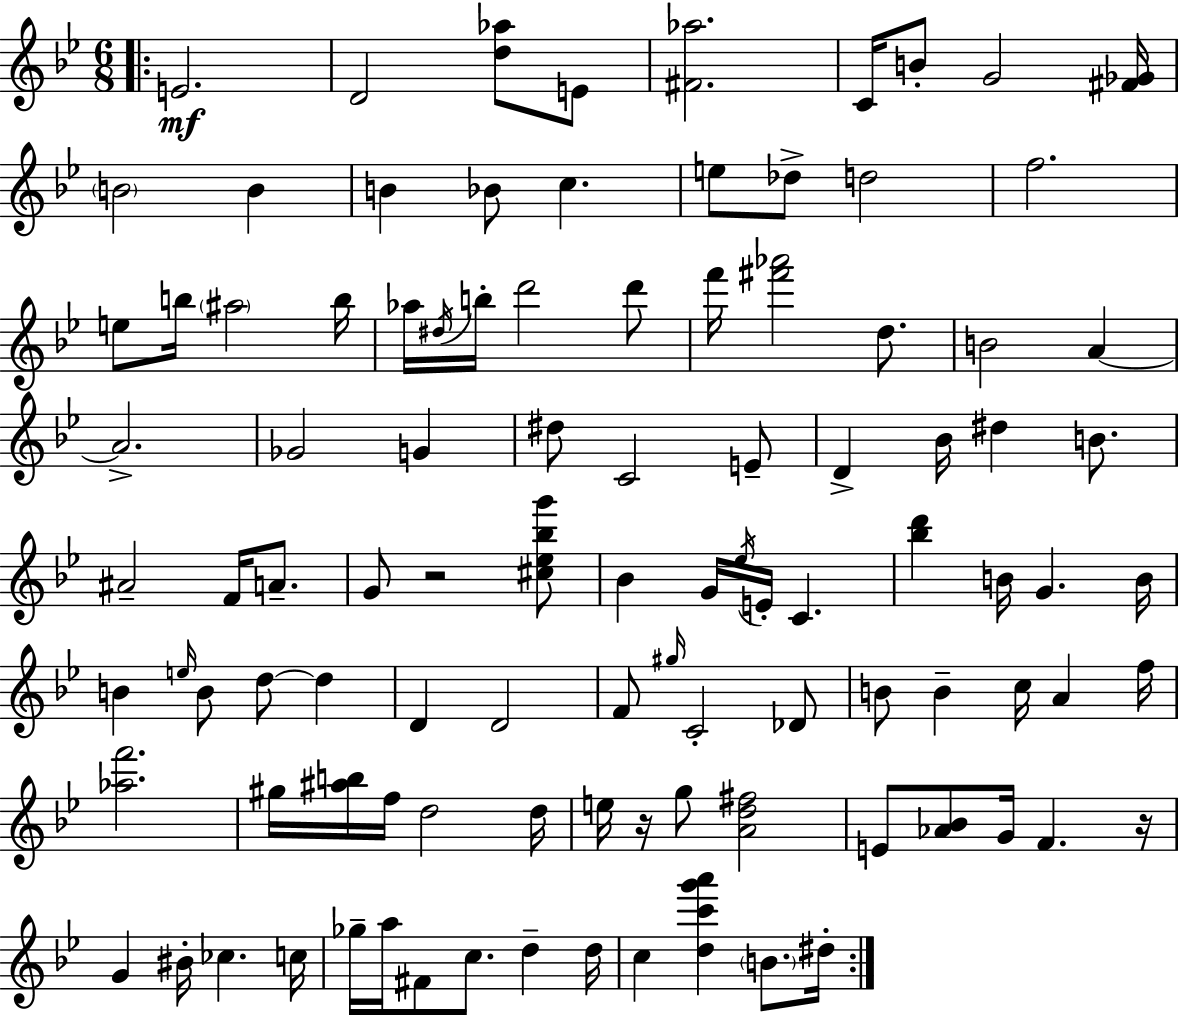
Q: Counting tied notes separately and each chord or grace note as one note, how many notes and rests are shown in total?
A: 102